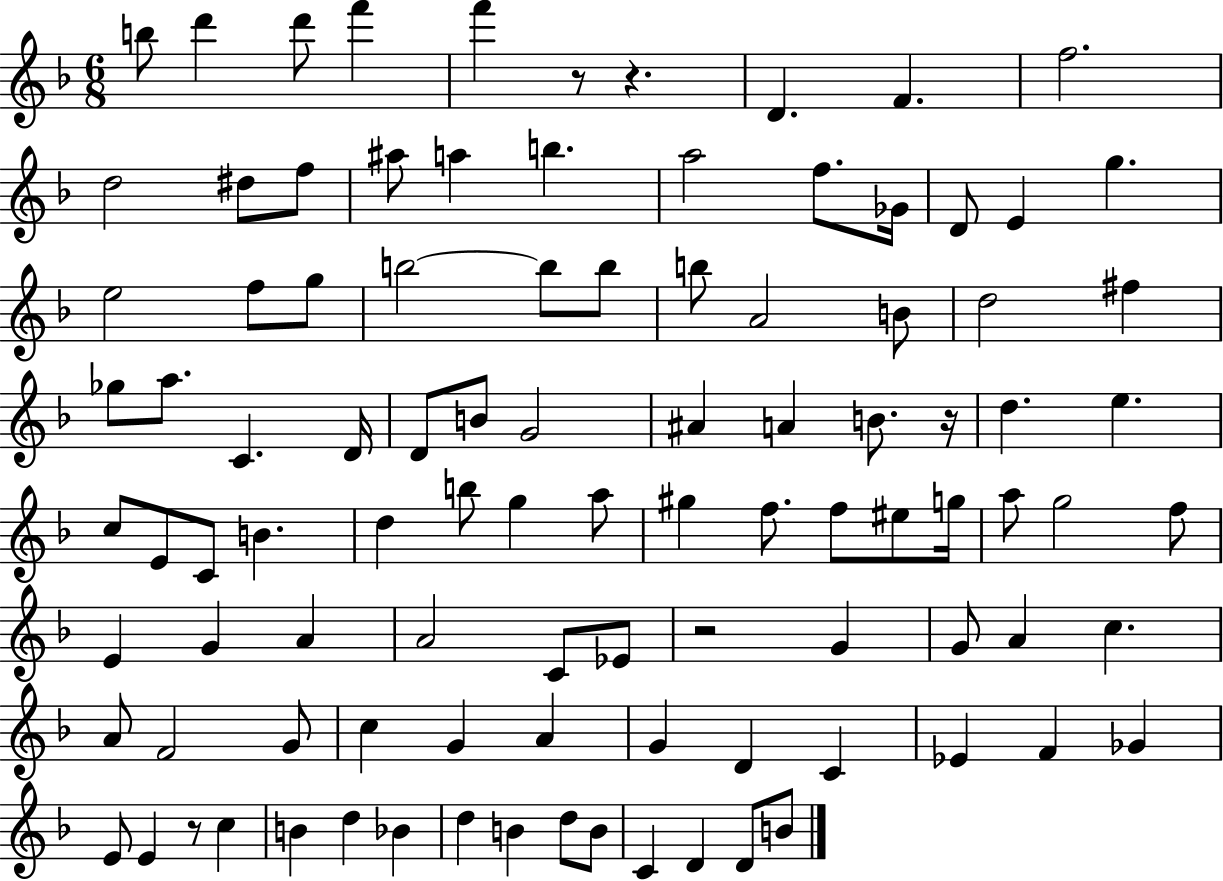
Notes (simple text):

B5/e D6/q D6/e F6/q F6/q R/e R/q. D4/q. F4/q. F5/h. D5/h D#5/e F5/e A#5/e A5/q B5/q. A5/h F5/e. Gb4/s D4/e E4/q G5/q. E5/h F5/e G5/e B5/h B5/e B5/e B5/e A4/h B4/e D5/h F#5/q Gb5/e A5/e. C4/q. D4/s D4/e B4/e G4/h A#4/q A4/q B4/e. R/s D5/q. E5/q. C5/e E4/e C4/e B4/q. D5/q B5/e G5/q A5/e G#5/q F5/e. F5/e E#5/e G5/s A5/e G5/h F5/e E4/q G4/q A4/q A4/h C4/e Eb4/e R/h G4/q G4/e A4/q C5/q. A4/e F4/h G4/e C5/q G4/q A4/q G4/q D4/q C4/q Eb4/q F4/q Gb4/q E4/e E4/q R/e C5/q B4/q D5/q Bb4/q D5/q B4/q D5/e B4/e C4/q D4/q D4/e B4/e